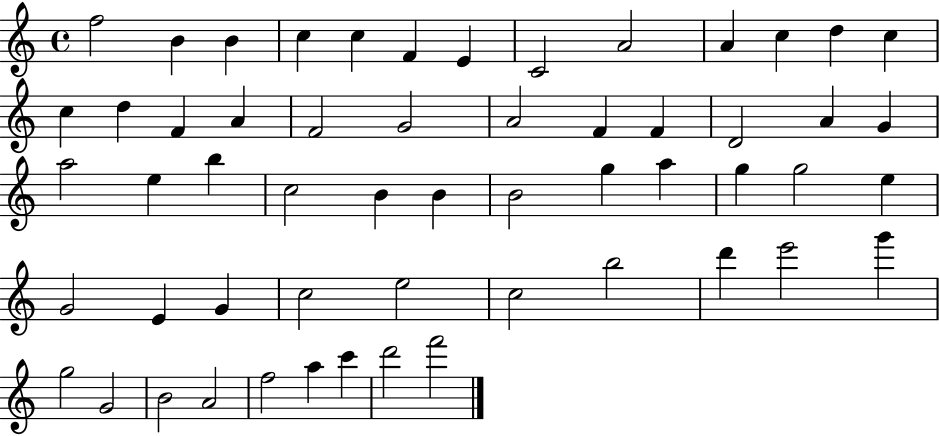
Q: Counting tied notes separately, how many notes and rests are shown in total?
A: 56